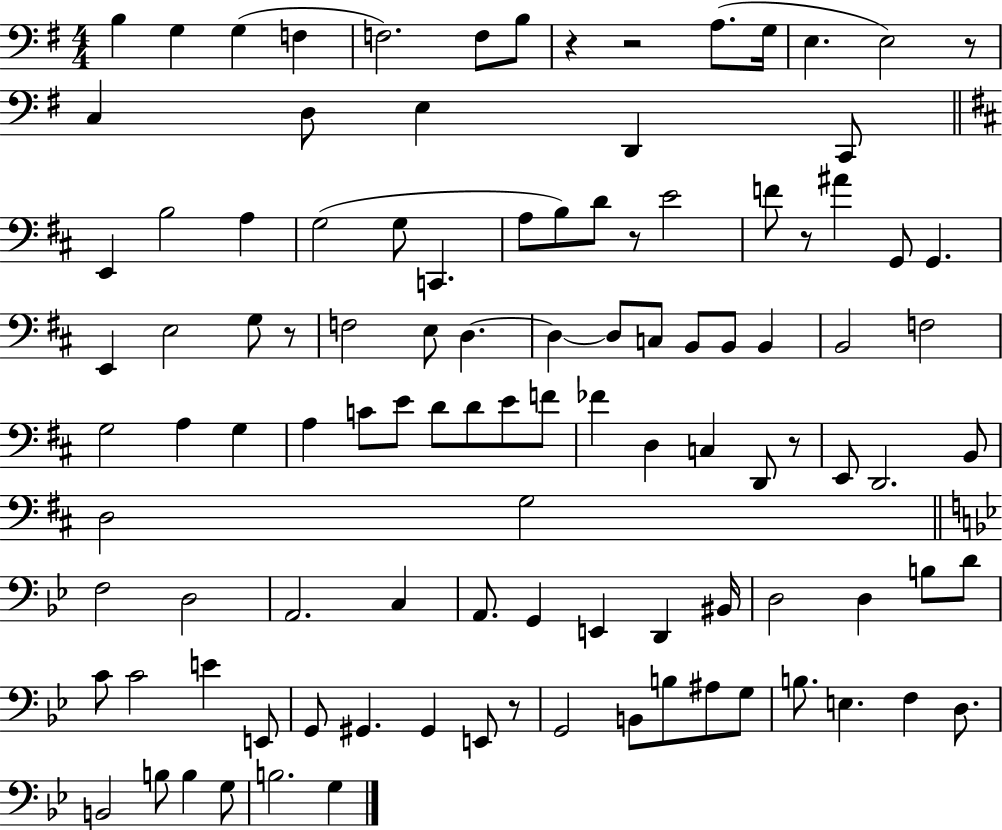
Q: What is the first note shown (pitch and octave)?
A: B3